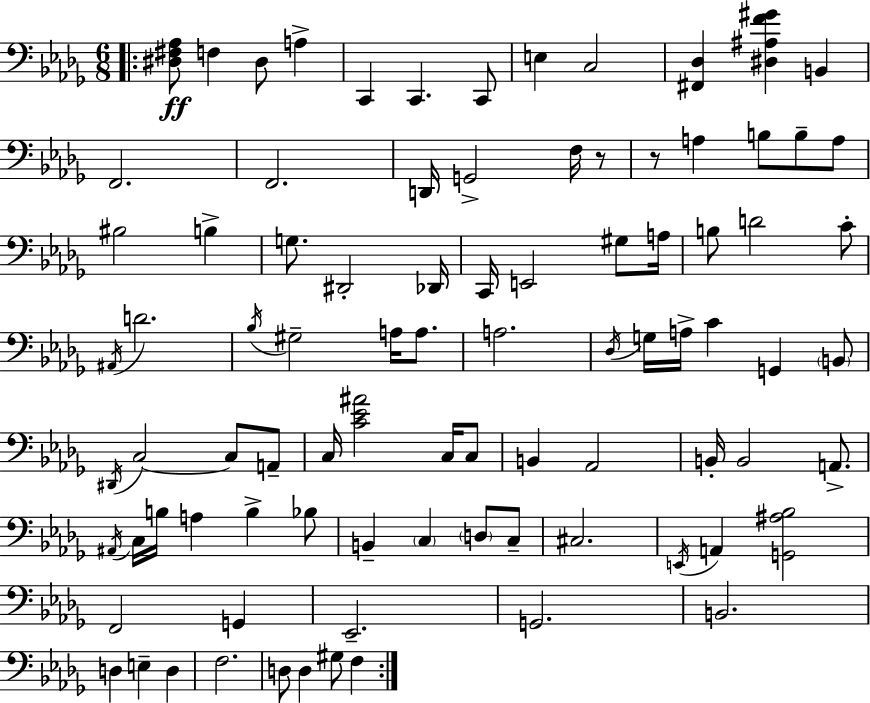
[D#3,F#3,Ab3]/e F3/q D#3/e A3/q C2/q C2/q. C2/e E3/q C3/h [F#2,Db3]/q [D#3,A#3,F4,G#4]/q B2/q F2/h. F2/h. D2/s G2/h F3/s R/e R/e A3/q B3/e B3/e A3/e B#3/h B3/q G3/e. D#2/h Db2/s C2/s E2/h G#3/e A3/s B3/e D4/h C4/e {A#2/s} D4/h. {Bb3/s} G#3/h A3/s A3/e. A3/h. {Db3/s} G3/s A3/s C4/q G2/q B2/e {D#2/s} C3/h C3/e A2/e C3/s [C4,Eb4,A#4]/h C3/s C3/e B2/q Ab2/h B2/s B2/h A2/e. {A#2/s} C3/s B3/s A3/q B3/q Bb3/e B2/q C3/q D3/e C3/e C#3/h. {E2/s} A2/q [G2,A#3,Bb3]/h F2/h G2/q Eb2/h. G2/h. B2/h. D3/q E3/q D3/q F3/h. D3/e D3/q G#3/e F3/q